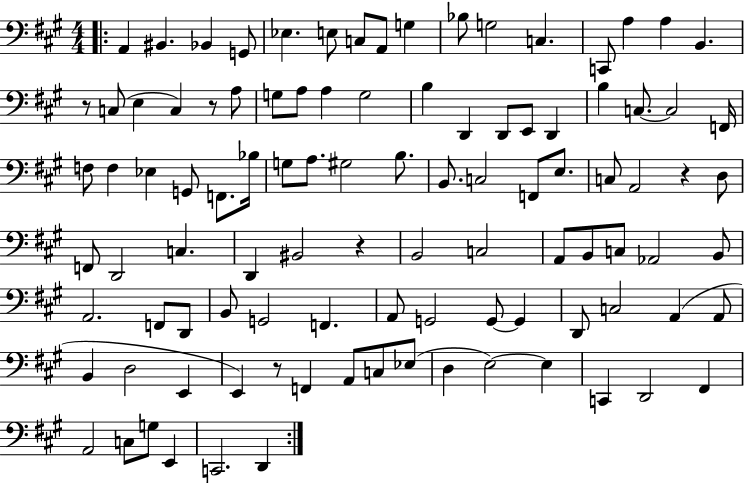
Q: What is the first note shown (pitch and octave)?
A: A2